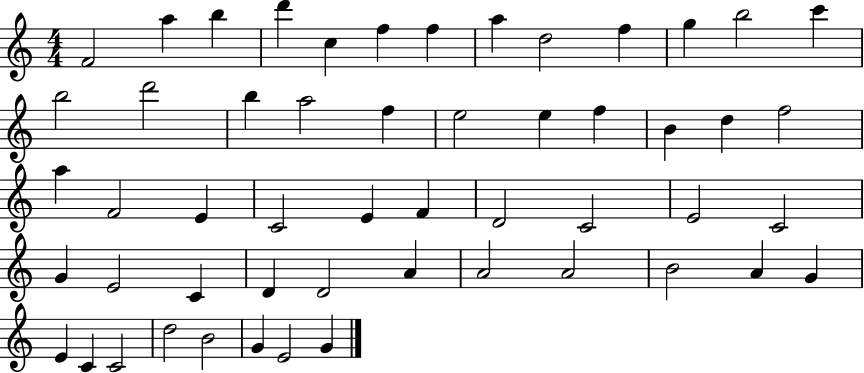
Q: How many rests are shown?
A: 0